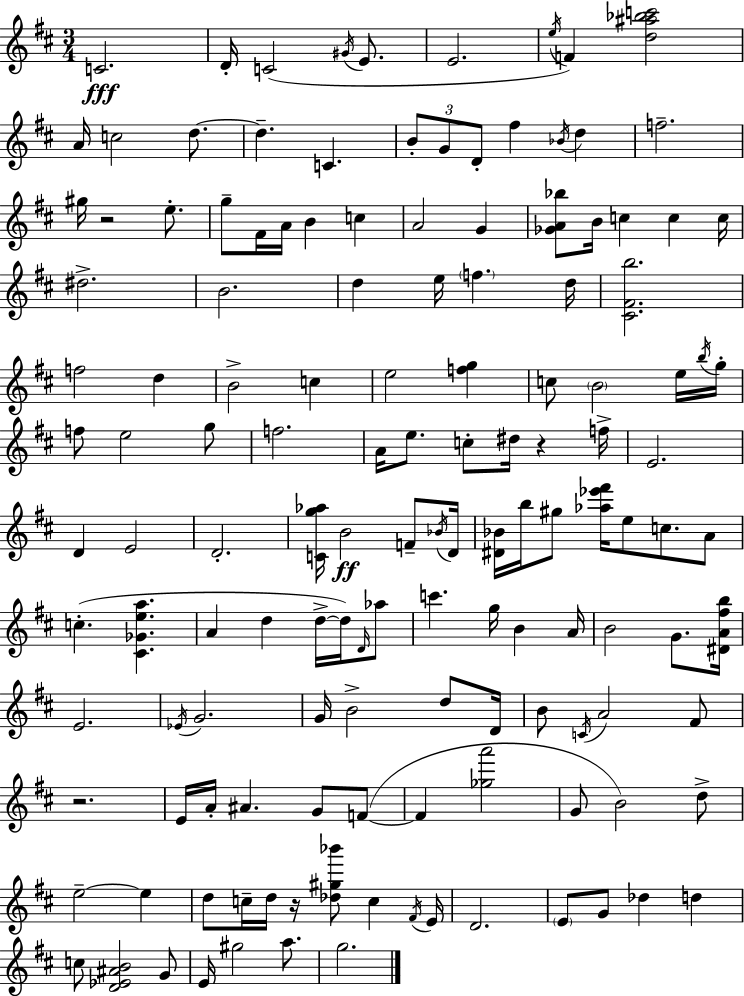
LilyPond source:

{
  \clef treble
  \numericTimeSignature
  \time 3/4
  \key d \major
  c'2.\fff | d'16-. c'2( \acciaccatura { gis'16 } e'8. | e'2. | \acciaccatura { e''16 } f'4) <d'' ais'' bes'' c'''>2 | \break a'16 c''2 d''8.~ | d''4.-- c'4. | \tuplet 3/2 { b'8-. g'8 d'8-. } fis''4 \acciaccatura { bes'16 } d''4 | f''2.-- | \break gis''16 r2 e''8.-. | g''8-- fis'16 a'16 b'4 c''4 | a'2 g'4 | <ges' a' bes''>8 b'16 c''4 c''4 c''16 | \break dis''2.-> | b'2. | d''4 e''16 \parenthesize f''4. d''16 | <cis' fis' b''>2. | \break f''2 d''4 | b'2-> c''4 | e''2 <f'' g''>4 | c''8 \parenthesize b'2 e''16 \acciaccatura { b''16 } g''16-. | \break f''8 e''2 g''8 | f''2. | a'16 e''8. c''8-. dis''16 r4 f''16-> | e'2. | \break d'4 e'2 | d'2.-. | <c' g'' aes''>16 b'2\ff f'8-- \acciaccatura { bes'16 } d'16 | <dis' bes'>16 b''16 gis''8 <aes'' ees''' fis'''>16 e''8 c''8. a'8 | \break c''4.-.( <cis' ges' e'' a''>4. | a'4 d''4 d''16->~ d''16) \grace { d'16 } aes''8 | c'''4. g''16 b'4 a'16 | b'2 g'8. <dis' a' fis'' b''>16 | \break e'2. | \acciaccatura { ees'16 } g'2. | g'16 b'2-> d''8 d'16 | b'8 \acciaccatura { c'16 } a'2 fis'8 | \break r2. | e'16 a'16-. ais'4. g'8 f'8~( | f'4 <ges'' a'''>2 | g'8 b'2) d''8-> | \break e''2--~ e''4 | d''8 c''16-- d''16 r16 <des'' gis'' bes'''>8 c''4 \acciaccatura { fis'16 } e'16 | d'2. | \parenthesize e'8 g'8 des''4 d''4 | \break c''8 <d' ees' ais' b'>2 g'8 | e'16 gis''2 a''8. | g''2. | \bar "|."
}